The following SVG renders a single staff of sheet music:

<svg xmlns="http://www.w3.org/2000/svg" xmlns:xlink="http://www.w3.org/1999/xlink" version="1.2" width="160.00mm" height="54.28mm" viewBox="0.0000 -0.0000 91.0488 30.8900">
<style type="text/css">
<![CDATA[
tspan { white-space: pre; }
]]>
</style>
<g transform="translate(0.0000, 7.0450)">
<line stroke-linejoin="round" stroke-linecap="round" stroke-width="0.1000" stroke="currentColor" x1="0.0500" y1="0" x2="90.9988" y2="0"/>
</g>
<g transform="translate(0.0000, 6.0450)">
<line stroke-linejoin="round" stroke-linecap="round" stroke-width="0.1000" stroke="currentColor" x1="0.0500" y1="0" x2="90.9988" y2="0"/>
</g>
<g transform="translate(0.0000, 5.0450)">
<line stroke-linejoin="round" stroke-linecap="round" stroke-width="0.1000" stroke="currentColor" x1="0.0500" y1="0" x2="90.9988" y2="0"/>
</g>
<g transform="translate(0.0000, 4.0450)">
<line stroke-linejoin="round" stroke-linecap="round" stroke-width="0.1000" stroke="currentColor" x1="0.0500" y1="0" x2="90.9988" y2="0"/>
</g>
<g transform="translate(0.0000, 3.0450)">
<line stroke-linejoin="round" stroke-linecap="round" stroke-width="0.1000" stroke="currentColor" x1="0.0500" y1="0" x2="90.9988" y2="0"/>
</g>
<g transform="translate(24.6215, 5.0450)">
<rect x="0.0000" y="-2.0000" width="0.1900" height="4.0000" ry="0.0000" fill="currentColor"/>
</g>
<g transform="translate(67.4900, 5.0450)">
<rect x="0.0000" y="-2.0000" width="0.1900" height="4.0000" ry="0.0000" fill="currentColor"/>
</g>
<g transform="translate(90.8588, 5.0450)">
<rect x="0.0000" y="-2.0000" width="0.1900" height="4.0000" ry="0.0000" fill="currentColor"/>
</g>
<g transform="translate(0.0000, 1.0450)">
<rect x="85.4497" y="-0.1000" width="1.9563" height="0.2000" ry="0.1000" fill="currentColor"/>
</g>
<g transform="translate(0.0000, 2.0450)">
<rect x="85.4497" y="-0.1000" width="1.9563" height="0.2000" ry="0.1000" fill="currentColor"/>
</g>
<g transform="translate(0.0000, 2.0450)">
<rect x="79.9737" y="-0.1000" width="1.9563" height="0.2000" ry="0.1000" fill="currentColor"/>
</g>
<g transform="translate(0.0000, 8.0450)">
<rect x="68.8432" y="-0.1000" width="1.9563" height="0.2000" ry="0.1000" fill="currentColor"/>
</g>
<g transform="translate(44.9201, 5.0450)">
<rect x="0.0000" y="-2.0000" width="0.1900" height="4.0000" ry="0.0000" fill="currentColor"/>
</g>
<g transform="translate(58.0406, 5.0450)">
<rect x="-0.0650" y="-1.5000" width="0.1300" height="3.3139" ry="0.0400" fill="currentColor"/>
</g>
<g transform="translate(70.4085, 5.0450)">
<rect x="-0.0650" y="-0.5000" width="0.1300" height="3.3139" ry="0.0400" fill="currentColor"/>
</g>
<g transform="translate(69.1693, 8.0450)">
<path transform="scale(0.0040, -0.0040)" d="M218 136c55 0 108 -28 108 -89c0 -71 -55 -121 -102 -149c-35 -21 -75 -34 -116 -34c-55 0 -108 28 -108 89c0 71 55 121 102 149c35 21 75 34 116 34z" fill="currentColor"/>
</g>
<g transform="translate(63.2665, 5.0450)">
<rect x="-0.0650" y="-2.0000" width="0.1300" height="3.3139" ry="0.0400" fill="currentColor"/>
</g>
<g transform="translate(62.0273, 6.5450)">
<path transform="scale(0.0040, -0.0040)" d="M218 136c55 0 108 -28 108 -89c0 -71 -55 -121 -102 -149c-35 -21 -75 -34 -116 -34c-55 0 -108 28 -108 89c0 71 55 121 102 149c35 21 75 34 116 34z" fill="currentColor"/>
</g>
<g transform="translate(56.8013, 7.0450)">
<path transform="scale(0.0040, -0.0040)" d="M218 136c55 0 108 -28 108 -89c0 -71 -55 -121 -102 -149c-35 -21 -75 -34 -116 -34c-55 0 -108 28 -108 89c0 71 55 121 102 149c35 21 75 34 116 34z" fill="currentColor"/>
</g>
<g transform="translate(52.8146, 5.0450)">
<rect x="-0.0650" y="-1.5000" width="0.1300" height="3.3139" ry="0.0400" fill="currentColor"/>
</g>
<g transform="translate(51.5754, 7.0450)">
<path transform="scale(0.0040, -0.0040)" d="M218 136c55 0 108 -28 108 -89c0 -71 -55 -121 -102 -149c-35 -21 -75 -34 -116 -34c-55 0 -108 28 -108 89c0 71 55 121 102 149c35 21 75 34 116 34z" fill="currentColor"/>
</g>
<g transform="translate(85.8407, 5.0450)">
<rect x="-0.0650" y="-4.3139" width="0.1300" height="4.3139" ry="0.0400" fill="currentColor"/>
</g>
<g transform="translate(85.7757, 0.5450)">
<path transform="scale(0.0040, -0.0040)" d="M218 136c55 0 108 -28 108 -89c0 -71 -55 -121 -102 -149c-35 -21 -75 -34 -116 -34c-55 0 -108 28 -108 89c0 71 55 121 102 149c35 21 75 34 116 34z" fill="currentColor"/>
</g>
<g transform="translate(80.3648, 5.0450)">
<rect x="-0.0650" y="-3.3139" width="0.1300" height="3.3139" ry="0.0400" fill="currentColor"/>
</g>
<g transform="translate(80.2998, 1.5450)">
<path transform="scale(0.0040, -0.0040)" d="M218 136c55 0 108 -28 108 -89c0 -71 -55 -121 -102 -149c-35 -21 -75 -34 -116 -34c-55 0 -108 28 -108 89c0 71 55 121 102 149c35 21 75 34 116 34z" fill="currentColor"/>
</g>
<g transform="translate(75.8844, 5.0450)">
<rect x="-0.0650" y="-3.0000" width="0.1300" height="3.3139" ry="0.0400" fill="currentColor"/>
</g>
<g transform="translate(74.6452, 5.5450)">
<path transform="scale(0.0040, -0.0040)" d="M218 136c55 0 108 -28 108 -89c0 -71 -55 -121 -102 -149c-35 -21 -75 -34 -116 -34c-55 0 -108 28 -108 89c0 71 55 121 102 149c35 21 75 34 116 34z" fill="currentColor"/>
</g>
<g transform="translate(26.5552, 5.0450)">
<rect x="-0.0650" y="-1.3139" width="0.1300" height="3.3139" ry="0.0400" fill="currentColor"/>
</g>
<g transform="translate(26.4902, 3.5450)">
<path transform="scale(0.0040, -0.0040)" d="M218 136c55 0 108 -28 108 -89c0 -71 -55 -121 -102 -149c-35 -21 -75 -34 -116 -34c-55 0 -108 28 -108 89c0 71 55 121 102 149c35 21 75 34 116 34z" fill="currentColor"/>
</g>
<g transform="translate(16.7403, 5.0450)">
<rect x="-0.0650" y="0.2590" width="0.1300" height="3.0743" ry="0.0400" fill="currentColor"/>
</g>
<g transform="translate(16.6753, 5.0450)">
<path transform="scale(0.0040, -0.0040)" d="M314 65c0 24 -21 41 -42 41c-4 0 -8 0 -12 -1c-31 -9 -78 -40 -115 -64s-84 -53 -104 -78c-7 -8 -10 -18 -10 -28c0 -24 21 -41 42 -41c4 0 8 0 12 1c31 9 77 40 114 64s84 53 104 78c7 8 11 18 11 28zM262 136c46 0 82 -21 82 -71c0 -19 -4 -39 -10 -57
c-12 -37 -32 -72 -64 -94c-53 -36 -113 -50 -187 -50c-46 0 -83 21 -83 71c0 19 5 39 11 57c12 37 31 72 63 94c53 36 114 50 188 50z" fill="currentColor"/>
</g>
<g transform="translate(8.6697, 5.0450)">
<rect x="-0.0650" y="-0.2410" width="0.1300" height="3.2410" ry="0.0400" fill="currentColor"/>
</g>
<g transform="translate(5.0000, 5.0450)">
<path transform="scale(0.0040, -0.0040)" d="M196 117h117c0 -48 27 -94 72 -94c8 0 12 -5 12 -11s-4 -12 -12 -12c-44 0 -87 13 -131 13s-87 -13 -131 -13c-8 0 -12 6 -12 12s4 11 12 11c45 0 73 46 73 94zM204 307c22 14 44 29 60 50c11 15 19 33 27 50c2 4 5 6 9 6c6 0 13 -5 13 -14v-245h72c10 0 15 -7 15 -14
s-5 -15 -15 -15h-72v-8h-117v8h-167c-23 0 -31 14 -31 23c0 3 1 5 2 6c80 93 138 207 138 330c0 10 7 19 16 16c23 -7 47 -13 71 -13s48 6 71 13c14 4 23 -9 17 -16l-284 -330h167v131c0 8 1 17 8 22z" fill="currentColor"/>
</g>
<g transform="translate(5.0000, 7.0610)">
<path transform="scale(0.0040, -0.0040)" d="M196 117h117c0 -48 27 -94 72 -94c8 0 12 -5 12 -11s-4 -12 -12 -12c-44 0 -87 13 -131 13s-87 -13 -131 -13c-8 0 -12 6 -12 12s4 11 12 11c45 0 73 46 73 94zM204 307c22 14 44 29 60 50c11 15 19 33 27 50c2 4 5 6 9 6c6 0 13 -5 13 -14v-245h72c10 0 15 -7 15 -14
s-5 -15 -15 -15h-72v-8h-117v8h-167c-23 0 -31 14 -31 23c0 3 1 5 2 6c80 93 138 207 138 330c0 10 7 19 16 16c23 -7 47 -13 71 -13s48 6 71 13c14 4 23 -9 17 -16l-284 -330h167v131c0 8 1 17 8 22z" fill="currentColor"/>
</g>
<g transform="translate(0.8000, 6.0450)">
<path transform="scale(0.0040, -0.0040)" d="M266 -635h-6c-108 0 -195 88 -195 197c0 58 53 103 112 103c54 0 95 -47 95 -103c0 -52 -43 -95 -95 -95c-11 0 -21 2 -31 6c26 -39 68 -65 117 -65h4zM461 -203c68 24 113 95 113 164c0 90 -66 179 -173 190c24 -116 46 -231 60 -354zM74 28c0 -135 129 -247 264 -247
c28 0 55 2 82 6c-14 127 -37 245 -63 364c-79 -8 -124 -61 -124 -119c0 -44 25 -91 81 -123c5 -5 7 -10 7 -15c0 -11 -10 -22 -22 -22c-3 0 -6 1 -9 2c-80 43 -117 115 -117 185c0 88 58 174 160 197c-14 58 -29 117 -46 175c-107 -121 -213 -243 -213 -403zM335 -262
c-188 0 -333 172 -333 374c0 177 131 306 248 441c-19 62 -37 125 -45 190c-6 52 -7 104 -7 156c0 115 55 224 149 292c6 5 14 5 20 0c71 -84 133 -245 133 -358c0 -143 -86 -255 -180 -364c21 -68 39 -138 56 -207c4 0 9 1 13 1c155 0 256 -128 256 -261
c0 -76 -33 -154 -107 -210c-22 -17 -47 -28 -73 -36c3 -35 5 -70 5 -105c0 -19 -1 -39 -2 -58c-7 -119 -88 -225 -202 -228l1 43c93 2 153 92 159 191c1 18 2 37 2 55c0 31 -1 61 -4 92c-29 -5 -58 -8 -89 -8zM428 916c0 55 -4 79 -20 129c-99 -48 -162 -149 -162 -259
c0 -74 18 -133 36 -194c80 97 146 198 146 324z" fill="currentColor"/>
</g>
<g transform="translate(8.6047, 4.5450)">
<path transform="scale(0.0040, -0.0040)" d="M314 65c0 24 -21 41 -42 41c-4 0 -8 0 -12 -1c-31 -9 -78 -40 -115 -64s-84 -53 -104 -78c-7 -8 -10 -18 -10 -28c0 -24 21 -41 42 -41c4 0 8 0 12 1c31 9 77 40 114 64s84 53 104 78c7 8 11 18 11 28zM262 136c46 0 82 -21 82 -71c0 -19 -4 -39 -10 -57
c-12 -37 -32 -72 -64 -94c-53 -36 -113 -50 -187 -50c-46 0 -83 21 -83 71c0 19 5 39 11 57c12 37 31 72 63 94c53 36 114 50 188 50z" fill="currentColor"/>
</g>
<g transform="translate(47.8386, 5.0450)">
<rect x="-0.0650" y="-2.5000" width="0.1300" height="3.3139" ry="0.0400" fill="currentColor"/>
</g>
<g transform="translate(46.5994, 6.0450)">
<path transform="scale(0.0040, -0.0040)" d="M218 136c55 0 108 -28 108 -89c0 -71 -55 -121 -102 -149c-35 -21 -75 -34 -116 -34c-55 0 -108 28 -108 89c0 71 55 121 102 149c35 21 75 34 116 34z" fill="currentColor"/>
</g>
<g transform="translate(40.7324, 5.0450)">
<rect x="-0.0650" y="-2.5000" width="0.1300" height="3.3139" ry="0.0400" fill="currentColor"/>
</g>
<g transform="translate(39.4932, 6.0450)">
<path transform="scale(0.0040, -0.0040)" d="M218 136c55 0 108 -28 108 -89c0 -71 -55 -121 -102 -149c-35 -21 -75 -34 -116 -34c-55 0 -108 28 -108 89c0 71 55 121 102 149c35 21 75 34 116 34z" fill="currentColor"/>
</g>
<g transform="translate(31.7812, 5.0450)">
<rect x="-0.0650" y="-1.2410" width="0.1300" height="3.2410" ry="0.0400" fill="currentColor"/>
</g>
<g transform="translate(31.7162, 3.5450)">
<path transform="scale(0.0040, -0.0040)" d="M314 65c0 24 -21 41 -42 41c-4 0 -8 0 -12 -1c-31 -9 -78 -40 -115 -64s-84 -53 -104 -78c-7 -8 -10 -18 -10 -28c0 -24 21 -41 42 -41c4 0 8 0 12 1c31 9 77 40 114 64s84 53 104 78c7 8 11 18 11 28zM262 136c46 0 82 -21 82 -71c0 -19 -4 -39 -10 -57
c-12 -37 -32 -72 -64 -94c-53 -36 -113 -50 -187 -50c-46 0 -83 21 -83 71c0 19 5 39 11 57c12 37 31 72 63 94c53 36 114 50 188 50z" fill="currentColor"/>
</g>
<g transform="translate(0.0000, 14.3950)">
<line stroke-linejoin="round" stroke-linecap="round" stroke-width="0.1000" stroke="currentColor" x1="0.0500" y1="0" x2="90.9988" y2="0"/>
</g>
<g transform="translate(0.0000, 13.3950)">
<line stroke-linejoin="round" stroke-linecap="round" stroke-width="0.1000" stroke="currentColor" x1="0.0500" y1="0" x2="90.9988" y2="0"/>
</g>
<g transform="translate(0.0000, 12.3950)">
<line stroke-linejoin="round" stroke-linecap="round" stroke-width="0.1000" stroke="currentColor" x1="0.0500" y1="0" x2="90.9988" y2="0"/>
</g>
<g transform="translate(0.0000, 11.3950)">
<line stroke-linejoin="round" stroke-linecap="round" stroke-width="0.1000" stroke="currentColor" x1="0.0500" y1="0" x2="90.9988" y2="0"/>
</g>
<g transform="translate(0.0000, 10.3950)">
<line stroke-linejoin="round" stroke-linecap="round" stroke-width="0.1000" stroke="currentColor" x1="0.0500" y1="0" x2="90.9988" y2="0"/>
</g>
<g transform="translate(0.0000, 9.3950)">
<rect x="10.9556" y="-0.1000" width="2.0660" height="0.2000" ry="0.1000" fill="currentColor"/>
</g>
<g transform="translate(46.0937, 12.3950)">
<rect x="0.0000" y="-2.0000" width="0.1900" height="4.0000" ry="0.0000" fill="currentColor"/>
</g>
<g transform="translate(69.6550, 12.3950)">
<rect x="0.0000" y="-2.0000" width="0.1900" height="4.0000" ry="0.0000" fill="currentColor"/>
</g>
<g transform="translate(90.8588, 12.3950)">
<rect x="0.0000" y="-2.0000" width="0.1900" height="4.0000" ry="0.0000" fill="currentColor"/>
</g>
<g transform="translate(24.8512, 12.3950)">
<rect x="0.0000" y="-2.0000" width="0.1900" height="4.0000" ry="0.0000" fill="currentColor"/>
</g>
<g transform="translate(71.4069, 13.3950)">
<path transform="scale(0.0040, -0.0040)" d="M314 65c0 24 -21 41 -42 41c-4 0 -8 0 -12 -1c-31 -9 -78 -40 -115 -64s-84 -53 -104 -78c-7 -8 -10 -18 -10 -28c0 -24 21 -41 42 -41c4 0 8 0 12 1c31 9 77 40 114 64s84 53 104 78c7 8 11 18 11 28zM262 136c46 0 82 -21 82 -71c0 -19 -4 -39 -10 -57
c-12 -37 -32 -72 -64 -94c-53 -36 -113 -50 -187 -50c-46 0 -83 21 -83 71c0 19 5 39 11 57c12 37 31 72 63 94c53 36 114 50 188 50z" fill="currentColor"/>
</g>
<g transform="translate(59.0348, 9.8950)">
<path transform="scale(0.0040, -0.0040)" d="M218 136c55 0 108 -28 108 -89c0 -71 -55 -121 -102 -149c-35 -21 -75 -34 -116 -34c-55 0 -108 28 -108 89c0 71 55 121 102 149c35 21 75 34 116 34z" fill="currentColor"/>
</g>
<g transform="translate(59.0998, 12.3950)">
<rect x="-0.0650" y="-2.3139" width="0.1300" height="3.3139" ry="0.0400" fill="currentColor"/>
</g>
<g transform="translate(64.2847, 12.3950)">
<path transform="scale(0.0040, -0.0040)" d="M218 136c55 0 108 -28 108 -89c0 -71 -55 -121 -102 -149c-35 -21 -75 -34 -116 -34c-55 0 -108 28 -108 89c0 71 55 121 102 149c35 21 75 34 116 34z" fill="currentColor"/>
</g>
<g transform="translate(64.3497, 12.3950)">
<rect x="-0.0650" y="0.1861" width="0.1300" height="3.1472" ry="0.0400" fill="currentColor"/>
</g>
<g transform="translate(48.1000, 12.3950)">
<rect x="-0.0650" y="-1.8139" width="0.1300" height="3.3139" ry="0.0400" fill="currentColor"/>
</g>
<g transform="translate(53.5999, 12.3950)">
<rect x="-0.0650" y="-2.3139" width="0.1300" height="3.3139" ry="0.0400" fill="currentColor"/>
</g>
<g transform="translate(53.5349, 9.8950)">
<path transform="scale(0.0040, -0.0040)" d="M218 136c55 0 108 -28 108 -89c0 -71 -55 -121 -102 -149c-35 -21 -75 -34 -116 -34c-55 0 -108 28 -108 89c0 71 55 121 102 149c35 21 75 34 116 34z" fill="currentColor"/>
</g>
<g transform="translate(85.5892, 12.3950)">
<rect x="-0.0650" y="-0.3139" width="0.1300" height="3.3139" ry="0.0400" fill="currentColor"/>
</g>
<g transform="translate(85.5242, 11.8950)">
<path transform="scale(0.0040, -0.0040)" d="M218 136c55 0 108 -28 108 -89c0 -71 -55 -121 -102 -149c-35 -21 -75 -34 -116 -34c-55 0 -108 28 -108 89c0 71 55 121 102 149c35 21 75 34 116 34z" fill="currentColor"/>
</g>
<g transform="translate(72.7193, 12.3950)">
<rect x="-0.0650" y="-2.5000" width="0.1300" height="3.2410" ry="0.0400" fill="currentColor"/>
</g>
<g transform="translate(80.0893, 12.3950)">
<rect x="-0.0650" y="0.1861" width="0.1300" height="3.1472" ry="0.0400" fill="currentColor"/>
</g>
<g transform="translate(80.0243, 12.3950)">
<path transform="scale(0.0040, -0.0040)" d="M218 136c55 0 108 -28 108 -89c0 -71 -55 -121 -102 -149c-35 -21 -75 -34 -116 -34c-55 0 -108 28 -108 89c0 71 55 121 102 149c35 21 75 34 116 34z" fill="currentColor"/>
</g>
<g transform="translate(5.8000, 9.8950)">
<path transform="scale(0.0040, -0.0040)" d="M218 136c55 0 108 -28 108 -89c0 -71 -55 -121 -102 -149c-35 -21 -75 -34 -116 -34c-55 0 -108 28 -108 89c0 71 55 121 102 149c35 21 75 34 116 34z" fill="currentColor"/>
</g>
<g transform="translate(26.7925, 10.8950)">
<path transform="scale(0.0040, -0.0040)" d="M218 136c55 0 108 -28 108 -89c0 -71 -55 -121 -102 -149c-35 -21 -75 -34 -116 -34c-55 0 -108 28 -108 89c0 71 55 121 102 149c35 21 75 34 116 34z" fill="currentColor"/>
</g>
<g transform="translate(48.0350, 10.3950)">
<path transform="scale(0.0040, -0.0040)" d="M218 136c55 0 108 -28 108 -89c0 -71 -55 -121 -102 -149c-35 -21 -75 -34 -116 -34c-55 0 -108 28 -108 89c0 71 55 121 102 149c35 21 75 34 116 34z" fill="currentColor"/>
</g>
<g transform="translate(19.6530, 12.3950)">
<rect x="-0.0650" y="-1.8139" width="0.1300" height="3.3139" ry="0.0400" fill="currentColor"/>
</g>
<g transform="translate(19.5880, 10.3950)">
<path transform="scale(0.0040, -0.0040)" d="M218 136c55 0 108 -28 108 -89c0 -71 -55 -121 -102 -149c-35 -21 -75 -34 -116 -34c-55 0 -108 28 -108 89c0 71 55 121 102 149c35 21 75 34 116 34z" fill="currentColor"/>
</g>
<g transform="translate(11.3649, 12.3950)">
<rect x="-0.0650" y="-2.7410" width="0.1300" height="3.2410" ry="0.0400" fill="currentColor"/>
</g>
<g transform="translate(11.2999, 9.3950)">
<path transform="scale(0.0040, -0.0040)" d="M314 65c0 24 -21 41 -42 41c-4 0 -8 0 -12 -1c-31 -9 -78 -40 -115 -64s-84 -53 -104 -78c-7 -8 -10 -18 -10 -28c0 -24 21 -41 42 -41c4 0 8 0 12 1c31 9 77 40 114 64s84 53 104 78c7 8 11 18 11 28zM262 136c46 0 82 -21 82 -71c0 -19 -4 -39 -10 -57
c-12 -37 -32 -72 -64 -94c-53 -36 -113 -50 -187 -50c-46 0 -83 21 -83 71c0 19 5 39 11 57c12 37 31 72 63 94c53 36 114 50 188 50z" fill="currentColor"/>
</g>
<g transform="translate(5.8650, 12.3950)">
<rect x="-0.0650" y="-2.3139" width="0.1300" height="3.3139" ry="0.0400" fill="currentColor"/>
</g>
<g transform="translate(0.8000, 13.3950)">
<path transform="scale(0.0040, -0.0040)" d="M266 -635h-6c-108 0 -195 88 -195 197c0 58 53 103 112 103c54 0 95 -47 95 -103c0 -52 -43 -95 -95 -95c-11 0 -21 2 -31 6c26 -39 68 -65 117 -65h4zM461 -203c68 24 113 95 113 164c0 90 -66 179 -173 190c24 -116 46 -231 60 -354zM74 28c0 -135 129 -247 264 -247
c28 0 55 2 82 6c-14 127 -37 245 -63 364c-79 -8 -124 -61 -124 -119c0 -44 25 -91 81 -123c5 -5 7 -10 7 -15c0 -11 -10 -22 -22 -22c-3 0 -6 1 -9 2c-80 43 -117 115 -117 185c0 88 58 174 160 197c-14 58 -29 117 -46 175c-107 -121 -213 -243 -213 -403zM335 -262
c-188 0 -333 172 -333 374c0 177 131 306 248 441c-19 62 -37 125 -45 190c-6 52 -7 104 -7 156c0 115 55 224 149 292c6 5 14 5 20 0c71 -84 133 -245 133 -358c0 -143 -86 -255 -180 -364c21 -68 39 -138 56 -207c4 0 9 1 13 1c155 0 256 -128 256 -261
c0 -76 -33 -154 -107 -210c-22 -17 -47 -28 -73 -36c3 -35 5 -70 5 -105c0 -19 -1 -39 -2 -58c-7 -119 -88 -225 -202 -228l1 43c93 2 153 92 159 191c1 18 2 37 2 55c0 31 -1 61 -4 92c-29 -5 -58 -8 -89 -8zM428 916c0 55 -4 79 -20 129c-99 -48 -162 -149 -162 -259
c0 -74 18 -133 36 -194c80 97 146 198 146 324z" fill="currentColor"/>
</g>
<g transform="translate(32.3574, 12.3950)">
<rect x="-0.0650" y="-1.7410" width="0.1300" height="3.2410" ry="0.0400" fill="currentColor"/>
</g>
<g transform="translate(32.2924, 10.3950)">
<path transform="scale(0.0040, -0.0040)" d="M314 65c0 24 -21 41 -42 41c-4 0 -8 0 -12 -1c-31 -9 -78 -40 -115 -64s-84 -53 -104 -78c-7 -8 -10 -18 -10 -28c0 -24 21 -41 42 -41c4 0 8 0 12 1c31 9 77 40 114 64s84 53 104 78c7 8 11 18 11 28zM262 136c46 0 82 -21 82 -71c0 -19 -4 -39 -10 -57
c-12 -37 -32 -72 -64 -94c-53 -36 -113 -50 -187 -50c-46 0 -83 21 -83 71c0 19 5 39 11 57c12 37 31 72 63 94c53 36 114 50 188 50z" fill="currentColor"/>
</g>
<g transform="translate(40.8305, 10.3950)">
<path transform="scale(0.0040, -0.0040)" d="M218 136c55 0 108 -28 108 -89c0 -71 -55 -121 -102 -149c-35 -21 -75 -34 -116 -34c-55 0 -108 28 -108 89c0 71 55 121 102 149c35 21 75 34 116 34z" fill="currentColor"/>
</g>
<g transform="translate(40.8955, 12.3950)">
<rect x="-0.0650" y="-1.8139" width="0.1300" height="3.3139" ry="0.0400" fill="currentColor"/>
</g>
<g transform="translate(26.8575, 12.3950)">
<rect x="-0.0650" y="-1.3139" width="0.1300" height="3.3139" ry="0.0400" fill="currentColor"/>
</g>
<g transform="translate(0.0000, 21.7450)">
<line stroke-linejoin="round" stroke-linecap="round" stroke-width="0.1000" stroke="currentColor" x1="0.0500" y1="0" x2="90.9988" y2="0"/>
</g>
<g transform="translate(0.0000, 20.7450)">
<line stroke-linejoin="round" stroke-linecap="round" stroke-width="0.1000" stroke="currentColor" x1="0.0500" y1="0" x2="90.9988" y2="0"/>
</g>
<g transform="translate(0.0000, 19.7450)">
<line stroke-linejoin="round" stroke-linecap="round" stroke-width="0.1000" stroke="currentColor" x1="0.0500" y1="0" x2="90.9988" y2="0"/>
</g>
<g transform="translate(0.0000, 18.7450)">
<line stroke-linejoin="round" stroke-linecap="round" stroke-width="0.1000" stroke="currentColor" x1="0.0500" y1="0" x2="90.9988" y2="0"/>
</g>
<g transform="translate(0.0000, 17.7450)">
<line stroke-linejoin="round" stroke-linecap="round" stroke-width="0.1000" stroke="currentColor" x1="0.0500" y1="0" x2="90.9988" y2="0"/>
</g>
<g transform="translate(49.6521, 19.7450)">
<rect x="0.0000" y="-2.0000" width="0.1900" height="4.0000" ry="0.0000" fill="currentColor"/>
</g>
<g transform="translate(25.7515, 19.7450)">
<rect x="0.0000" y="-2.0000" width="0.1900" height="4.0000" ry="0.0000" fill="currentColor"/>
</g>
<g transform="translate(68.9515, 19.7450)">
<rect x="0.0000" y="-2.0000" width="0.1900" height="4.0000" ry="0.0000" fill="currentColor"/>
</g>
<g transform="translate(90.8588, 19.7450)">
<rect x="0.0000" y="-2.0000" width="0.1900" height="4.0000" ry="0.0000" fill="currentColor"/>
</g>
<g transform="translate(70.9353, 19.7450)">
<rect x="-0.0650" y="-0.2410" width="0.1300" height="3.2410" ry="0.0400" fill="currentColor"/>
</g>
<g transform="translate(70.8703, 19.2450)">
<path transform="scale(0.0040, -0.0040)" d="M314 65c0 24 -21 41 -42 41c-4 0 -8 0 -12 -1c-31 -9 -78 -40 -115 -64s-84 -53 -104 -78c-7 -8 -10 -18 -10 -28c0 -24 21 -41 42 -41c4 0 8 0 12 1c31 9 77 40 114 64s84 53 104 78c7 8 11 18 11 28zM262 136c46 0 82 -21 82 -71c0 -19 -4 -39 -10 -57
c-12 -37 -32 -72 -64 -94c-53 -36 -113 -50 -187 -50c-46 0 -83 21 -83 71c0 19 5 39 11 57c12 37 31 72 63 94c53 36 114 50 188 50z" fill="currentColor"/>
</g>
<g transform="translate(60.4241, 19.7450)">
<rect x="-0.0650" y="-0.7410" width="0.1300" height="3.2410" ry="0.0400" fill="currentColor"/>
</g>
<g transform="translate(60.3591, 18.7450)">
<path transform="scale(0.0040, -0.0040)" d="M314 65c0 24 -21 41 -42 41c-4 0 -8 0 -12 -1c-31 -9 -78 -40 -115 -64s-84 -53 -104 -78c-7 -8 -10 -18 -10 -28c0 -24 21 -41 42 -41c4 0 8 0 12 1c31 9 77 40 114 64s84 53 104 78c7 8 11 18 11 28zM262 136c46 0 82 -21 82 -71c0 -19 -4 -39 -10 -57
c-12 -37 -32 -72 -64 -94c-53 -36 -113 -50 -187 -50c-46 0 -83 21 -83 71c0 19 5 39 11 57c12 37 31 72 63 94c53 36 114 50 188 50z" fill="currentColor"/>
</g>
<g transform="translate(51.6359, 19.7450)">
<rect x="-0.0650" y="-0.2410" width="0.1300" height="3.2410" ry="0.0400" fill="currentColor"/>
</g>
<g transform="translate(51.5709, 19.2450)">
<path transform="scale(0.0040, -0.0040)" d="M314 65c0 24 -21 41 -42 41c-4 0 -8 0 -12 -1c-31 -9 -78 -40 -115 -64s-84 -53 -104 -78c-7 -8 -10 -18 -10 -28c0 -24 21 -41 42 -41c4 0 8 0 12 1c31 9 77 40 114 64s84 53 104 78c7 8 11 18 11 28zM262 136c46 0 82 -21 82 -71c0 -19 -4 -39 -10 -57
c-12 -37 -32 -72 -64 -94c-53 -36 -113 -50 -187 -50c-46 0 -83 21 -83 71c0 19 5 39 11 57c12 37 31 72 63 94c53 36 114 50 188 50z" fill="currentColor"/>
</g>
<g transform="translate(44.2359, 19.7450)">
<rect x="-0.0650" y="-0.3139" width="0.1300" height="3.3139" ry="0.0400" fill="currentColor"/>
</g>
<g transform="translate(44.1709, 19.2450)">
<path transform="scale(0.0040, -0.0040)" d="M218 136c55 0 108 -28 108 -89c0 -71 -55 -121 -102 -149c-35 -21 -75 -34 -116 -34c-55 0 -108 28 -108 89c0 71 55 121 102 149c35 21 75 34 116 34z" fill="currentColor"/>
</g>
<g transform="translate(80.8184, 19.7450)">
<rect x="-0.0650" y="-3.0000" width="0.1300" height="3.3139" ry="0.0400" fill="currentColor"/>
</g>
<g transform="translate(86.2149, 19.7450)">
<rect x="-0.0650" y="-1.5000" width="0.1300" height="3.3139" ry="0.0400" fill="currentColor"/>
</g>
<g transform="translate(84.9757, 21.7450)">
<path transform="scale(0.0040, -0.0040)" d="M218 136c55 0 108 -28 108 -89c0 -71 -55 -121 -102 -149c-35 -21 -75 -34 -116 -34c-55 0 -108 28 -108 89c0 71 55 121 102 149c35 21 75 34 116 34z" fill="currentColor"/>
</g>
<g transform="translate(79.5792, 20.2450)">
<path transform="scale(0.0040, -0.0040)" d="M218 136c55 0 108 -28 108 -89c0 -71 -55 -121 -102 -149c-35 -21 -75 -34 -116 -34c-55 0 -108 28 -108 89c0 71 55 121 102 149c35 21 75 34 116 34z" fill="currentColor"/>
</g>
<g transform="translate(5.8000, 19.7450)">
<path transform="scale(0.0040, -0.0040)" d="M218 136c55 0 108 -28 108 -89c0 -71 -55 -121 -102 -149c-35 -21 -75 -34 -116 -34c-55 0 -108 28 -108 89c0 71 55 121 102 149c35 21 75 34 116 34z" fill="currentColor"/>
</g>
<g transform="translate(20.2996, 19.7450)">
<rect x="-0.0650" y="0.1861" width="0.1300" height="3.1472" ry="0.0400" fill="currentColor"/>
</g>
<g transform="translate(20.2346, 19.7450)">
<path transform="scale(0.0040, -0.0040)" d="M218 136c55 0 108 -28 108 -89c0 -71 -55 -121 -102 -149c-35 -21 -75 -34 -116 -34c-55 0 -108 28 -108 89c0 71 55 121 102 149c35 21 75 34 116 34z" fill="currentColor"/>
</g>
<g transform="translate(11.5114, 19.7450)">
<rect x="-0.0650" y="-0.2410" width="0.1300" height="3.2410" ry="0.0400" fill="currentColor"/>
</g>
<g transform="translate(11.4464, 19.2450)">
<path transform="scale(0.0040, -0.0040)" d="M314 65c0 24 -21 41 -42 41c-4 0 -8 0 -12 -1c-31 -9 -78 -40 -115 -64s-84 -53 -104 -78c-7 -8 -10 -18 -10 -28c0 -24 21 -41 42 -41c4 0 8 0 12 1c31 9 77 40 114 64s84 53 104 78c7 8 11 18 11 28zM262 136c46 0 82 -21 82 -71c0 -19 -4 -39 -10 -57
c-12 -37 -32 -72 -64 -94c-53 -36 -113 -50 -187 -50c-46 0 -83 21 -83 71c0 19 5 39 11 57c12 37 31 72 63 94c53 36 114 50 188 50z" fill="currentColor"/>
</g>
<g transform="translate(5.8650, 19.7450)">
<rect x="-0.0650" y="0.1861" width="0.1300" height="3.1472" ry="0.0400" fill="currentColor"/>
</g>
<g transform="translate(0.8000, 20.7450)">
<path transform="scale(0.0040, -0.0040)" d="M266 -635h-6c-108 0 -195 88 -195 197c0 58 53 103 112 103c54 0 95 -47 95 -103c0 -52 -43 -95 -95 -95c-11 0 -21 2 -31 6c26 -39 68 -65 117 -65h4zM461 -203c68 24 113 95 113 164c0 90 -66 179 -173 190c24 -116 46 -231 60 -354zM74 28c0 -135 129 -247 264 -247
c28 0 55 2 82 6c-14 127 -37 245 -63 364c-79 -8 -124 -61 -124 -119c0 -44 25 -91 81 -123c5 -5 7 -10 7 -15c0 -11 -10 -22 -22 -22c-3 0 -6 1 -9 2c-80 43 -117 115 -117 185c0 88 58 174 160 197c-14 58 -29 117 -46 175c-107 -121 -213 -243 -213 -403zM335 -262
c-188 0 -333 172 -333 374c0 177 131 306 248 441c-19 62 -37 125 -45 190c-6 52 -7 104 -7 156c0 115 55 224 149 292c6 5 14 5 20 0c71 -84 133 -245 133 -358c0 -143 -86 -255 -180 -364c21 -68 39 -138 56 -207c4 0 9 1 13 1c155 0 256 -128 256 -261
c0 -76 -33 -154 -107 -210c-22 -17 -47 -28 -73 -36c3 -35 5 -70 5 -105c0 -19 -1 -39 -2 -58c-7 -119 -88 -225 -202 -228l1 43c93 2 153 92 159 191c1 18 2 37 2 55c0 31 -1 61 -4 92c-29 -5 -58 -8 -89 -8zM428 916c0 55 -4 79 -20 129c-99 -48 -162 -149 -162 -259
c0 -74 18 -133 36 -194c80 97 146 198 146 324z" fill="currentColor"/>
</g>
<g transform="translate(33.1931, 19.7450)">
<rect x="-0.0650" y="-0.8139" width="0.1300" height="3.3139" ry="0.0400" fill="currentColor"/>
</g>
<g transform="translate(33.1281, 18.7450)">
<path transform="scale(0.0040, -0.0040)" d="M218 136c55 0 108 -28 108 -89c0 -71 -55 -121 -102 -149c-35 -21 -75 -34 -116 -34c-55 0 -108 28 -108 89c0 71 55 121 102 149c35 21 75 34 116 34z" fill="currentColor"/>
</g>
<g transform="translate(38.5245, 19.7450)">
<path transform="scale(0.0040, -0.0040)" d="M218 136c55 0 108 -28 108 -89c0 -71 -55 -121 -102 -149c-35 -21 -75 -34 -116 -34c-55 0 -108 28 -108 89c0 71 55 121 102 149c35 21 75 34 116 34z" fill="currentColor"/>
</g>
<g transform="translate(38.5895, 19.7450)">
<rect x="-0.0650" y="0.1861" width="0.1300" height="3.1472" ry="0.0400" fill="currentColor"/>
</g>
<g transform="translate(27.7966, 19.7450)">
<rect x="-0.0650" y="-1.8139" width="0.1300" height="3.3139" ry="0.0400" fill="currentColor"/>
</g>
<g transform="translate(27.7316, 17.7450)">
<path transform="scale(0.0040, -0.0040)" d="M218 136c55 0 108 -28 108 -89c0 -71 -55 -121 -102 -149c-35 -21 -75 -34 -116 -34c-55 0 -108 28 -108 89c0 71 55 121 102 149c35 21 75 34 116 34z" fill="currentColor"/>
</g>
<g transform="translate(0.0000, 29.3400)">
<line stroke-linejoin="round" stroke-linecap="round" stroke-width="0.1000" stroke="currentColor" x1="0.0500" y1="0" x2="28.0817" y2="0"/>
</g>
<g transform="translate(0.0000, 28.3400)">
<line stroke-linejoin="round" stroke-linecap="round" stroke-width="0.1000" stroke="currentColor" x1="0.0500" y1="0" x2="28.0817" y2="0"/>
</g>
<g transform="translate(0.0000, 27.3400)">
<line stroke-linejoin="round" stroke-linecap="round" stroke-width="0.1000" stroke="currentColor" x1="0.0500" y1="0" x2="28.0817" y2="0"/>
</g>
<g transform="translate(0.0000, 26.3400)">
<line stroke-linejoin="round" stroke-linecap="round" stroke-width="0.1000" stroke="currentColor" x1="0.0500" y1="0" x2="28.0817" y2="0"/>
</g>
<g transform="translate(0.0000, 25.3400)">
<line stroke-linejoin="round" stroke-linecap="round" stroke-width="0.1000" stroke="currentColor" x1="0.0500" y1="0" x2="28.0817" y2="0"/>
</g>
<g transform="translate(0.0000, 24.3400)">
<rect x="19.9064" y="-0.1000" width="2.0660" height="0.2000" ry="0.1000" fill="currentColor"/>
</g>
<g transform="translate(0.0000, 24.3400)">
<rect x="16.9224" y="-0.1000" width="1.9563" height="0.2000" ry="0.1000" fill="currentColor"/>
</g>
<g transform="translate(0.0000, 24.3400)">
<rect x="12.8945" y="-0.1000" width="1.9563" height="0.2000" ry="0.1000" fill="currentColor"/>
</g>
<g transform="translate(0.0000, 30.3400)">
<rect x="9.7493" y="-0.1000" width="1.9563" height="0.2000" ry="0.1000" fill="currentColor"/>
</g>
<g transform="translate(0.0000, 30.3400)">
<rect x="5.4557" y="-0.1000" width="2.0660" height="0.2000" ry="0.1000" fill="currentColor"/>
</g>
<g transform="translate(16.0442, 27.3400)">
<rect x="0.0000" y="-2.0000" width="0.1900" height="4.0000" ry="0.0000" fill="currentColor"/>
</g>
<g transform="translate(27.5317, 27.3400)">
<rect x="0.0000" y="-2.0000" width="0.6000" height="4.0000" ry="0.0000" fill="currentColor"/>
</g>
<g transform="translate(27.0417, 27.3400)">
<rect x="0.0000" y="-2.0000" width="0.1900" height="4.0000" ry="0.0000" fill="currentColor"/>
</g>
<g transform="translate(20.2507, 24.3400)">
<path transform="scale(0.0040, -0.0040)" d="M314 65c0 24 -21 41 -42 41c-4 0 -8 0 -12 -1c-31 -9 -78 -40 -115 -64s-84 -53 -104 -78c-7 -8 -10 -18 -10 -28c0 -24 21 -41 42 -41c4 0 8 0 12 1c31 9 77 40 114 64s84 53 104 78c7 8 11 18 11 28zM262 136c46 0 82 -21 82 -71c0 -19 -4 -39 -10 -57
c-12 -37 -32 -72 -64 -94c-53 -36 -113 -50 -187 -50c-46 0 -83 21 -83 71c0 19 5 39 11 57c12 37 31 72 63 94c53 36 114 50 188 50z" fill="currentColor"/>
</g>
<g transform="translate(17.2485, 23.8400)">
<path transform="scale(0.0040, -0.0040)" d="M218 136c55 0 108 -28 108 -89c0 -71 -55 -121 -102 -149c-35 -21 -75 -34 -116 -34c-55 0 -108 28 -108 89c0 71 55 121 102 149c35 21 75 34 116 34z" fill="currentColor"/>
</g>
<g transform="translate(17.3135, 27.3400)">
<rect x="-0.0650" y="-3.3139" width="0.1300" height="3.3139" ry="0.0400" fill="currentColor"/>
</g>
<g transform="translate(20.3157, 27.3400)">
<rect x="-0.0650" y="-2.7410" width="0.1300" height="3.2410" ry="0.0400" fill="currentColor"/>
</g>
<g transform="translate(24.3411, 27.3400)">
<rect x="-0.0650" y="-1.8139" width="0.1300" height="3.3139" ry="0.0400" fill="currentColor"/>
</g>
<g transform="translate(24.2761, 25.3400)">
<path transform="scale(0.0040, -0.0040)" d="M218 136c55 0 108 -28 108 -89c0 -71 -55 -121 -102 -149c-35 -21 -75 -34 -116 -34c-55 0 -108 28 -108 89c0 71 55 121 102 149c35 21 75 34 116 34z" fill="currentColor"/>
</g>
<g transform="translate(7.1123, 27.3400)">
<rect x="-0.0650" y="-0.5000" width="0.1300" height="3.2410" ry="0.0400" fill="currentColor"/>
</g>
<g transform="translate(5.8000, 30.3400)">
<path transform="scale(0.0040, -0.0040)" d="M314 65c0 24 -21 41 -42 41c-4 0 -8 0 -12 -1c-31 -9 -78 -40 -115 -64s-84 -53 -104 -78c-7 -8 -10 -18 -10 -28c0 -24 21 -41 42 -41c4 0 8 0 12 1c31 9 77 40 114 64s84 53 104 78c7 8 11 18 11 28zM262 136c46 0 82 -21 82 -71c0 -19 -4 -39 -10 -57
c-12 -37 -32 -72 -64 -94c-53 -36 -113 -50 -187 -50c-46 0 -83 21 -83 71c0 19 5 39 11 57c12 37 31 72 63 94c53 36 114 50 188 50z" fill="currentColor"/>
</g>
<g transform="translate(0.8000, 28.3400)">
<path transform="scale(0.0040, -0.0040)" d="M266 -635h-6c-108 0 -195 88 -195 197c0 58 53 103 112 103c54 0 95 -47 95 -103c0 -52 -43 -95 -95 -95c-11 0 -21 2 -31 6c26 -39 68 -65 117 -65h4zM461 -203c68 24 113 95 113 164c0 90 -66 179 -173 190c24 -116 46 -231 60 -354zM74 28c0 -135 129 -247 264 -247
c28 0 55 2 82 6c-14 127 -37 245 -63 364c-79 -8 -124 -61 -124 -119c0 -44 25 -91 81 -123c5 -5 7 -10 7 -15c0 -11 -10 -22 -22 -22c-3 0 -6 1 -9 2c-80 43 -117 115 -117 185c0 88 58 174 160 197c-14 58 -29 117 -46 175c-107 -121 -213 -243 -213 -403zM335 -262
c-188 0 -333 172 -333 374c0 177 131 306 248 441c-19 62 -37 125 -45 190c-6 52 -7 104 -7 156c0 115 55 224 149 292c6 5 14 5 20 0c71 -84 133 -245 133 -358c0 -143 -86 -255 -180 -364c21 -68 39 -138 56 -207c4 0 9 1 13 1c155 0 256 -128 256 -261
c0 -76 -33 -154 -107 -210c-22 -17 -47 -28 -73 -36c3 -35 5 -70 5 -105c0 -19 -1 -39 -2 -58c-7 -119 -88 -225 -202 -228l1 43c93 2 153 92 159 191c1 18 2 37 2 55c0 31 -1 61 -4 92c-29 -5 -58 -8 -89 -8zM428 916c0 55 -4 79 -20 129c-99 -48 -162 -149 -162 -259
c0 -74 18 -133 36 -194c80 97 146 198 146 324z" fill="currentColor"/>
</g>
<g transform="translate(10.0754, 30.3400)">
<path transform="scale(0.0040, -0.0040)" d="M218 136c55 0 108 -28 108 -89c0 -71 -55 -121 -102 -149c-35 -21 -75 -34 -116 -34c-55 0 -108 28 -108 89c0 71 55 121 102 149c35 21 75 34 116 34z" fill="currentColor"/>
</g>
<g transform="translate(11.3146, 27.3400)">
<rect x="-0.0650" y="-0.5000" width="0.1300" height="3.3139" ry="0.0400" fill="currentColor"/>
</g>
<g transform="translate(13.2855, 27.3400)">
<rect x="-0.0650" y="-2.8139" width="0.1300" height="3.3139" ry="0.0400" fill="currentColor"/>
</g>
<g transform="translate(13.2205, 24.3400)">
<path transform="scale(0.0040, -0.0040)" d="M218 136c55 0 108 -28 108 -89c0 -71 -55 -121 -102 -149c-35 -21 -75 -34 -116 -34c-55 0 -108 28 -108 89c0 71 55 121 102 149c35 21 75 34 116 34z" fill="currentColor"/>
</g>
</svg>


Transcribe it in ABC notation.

X:1
T:
M:4/4
L:1/8
K:C
c4 B4 | e2 e4 G2 | G2 E2 E2 F2 | C2 A2 b2 d'2 |
g2 a4 f2 | e2 f4 f2 | f2 g2 g2 B2 | G4 B2 c2 |
B2 c4 B2 | f2 d2 B2 c2 | c4 d4 | c4 A2 E2 |
C4 C2 a2 | b2 a4 f2 |]